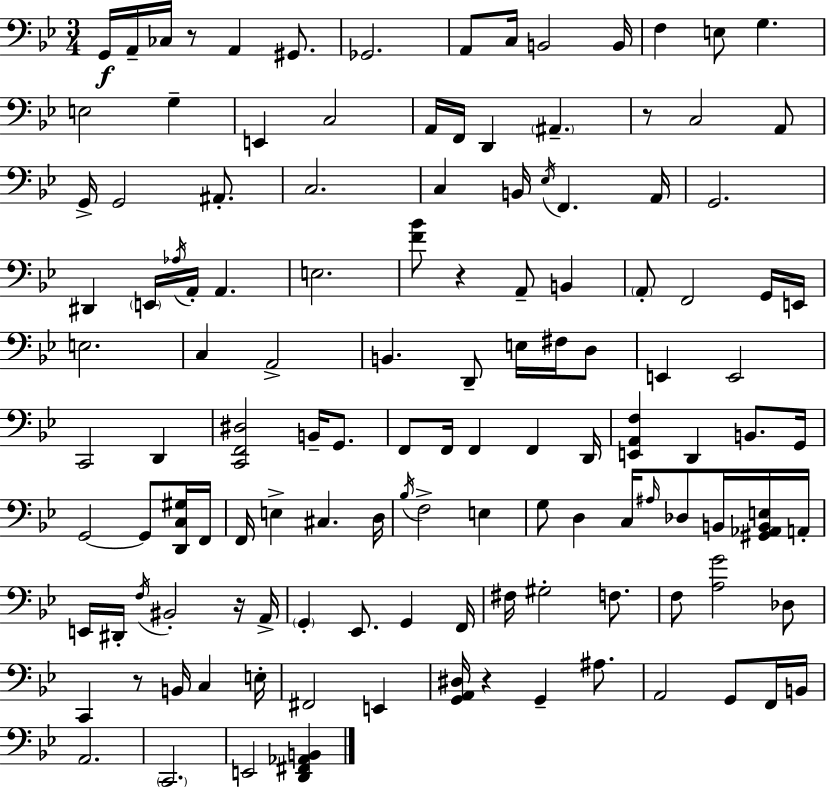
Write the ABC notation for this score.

X:1
T:
M:3/4
L:1/8
K:Gm clef=bass
!f!G,,/2 !tenuto!A,,/2 _C,/2 z A,,2 ^G,,3/2 | _G,,6 | A,, C,/2 =B,,4 =B,,/2 | F,2 =E, G,3 |
=E,4 !tenuto!G,2 | =E,,2 C,4 | A,,/2 F,,/2 D,,2 !tenuto!^A,,3 | z C,4 A,, |
!accent!G,,/2 G,,4 .^A,,3/2 | C,6 | C,2 =B,,/2 {/E,/2} F,,3 A,,/2 | G,,6 |
^D,,2 =E,,/2 {/_A,/2} .=A,,/2 =A,,3 | =E,6 | [FB] z2 !tenuto!A,, =B,,2 | .A,, F,,4 G,,/2 =E,,/2 |
=E,6 | C,2 !accent!A,,4 | =B,,3 !tenuto!D,, =E,/2 ^F,/2 D, | =E,,2 =E,,4 |
C,,4 D,,2 | [C,,F,,^D,]4 !tenuto!=B,,/2 G,,3/2 | F,, F,,/2 F,,2 F,,2 D,,/2 | [=E,,A,,F,]2 D,,2 =B,,3/2 G,,/2 |
G,,4- G,, [D,,C,^G,]/2 F,,/2 | F,,/2 !accent!=E,2 ^C,3 D,/2 | {/B,/2} !accent!F,4 =E,2 | G, D,2 C,/2 {^A,/2} _D, =B,,/2 [^G,,_A,,=B,,=E,]/2 .=A,,/2 |
=E,,/2 .^D,,/2 {/F,/2} .^B,,4 z/2 !accent!A,,/2 | .G,,2 E,,3/2 G,,2 F,,/2 | ^F,/2 .^G,4 =F,3/2 | F, [A,G]4 _D, |
C,,2 z =B,,/2 C,2 .=E,/2 | ^F,,4 =E,,2 | [G,,A,,^D,]/2 z2 !tenuto!G,,2 ^A,3/2 | A,,4 G,, F,,/2 =B,,/2 |
A,,6 | C,,6 | =E,,4 [D,,^F,,_A,,=B,,]2 |]